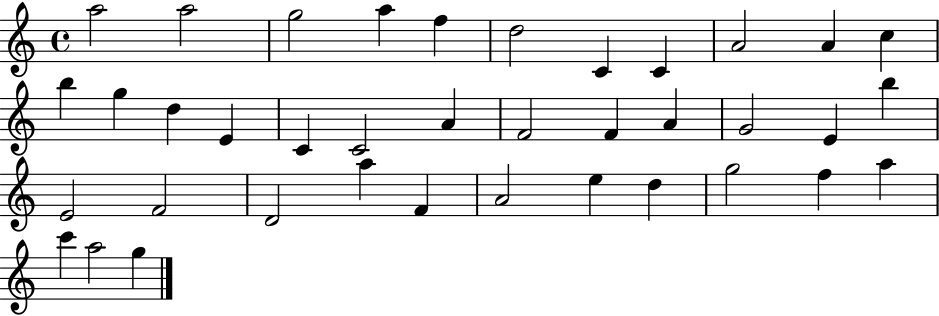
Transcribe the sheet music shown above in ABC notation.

X:1
T:
M:C
L:1/8
K:C
a4 a4 | g4 a2 f2 | d4 C2 C2 | A4 A2 c2 |
b2 g2 d2 E2 | C2 C4 A2 | F4 F2 A2 | G4 E2 b2 |
E4 F4 | D4 a2 F2 | A4 e2 d2 | g4 f2 a2 |
c'2 a4 g2 |]